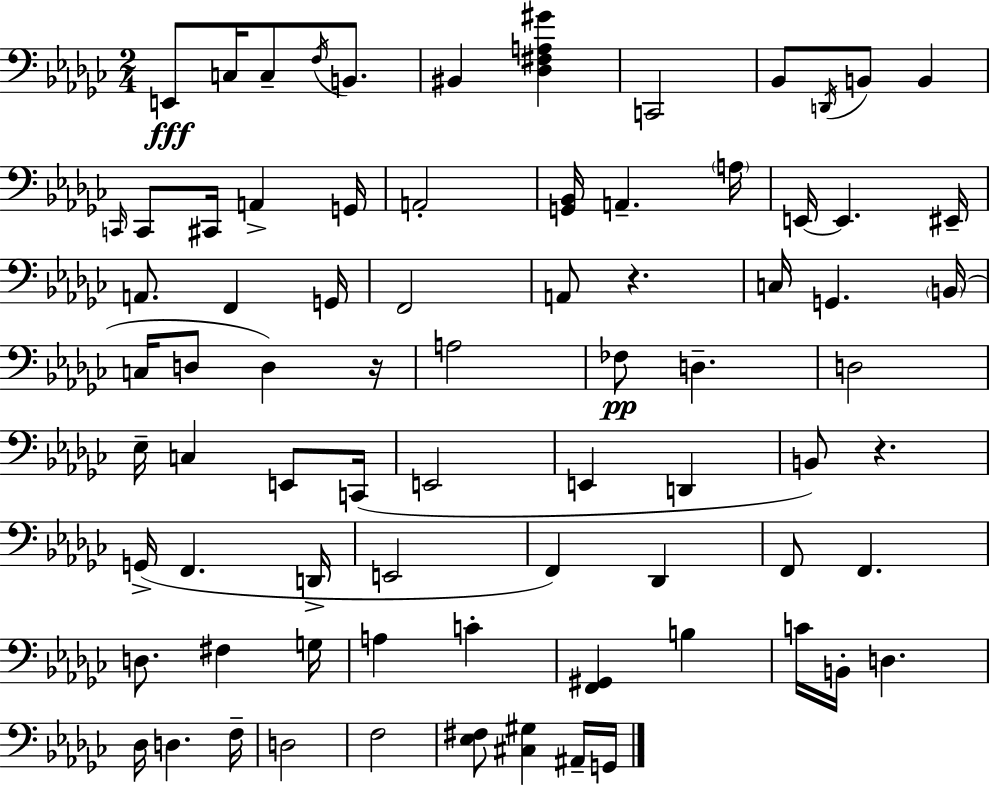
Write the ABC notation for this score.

X:1
T:
M:2/4
L:1/8
K:Ebm clef=bass
!fff!=E,, =C,/2 !tenuto!=C, {/F,/2} =B,,3/2 | ^B,,2 [D,^F,=A,^G]2 | =C,,4 | B,, {/=D,,/2} =B,, =B,,2 |
{=C,,/2} =C,, ^C,,/2 !accent!=A,,2 =G,,/2 | .=A,,4 | [=G,,B,,]/2 !tenuto!=A,,3 =A,/2 | =E,,/2- =E,,3 !tenuto!^E,,/2 |
=A,,3/2 F,,2 =G,,/2 | F,,4 | =A,, z3 | =C,/2 =G,,3 (=B,,/2 |
=C,/2 =D, =D,2) z/2 | =A,4 | !pp!_F, !tenuto!=D,3 | =D,4 |
!tenuto!E,/2 =C,2 =E,, (=C,,/2 | =E,,4 | =E,,2 =D,,2 | =B,,) z3 |
(!accent!=G,,/2 F,,3 !accent!=D,,/2 | =E,,4 | F,,2) D,,2 | F,, F,,3 |
=D,3/2 ^F,2 =G,/2 | =A,2 .=C2 | [F,,^G,,]2 =B,2 | =C/2 .=B,,/2 =D,3 |
D,/2 =D,3 !tenuto!F,/2 | =D,4 | F,4 | [E,^F,] [^C,^G,]2 !tenuto!^A,,/2 =G,,/2 |]